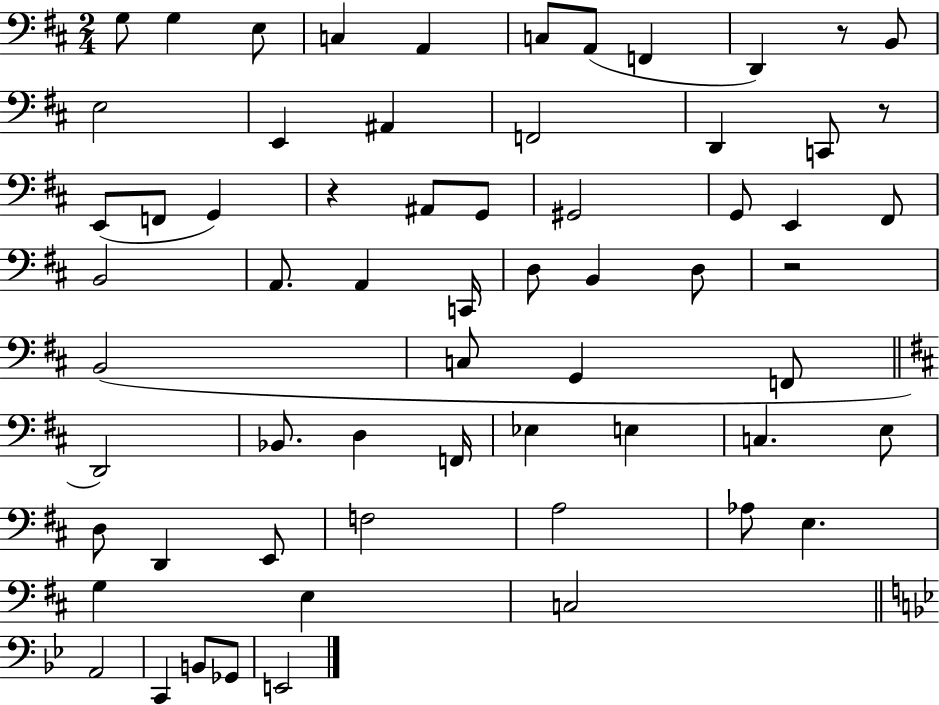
X:1
T:
M:2/4
L:1/8
K:D clef=bass
G, G,2 E, | =C,2 A,,2 | =C, (A,, =F,,2 | D,,2) z B,, |
E,4 | E,,2 ^A,,2 | =F,,4 | D,,2 =C,, z |
(E,, =F,, G,,2) | z2 ^A,, G,, | ^G,,4 | G,, E,,2 F,, |
B,,4 | A,,3/2 A,,2 =C,,/2 | D, B,,2 D, | z4 |
(B,,4 | =C, G,,2 =F,, ||
K:Bm clef=bass
D,,4) | _B,,3/2 D,2 =F,,/2 | _E,2 =E,2 | =C,3 E, |
D, D,,2 E,, | =F,4 | A,4 | _A, E,3 |
G,2 E,2 | =C,4 ||
K:Gm clef=bass
A,,4 | C,,2 =B,, _G,, | =E,,4 |]